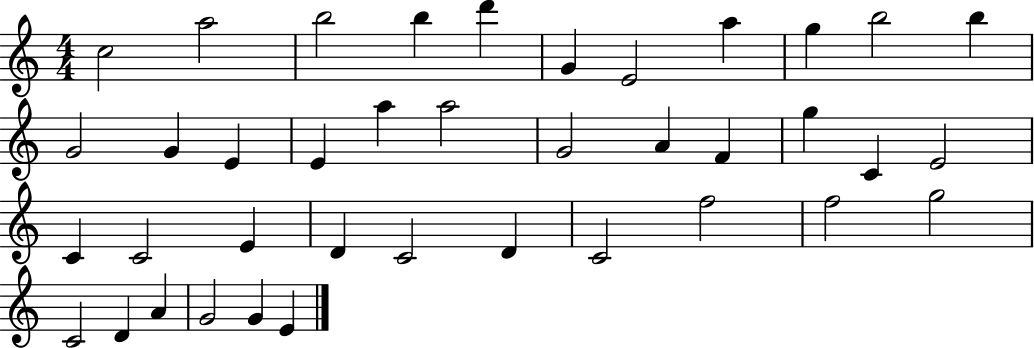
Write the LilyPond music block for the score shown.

{
  \clef treble
  \numericTimeSignature
  \time 4/4
  \key c \major
  c''2 a''2 | b''2 b''4 d'''4 | g'4 e'2 a''4 | g''4 b''2 b''4 | \break g'2 g'4 e'4 | e'4 a''4 a''2 | g'2 a'4 f'4 | g''4 c'4 e'2 | \break c'4 c'2 e'4 | d'4 c'2 d'4 | c'2 f''2 | f''2 g''2 | \break c'2 d'4 a'4 | g'2 g'4 e'4 | \bar "|."
}